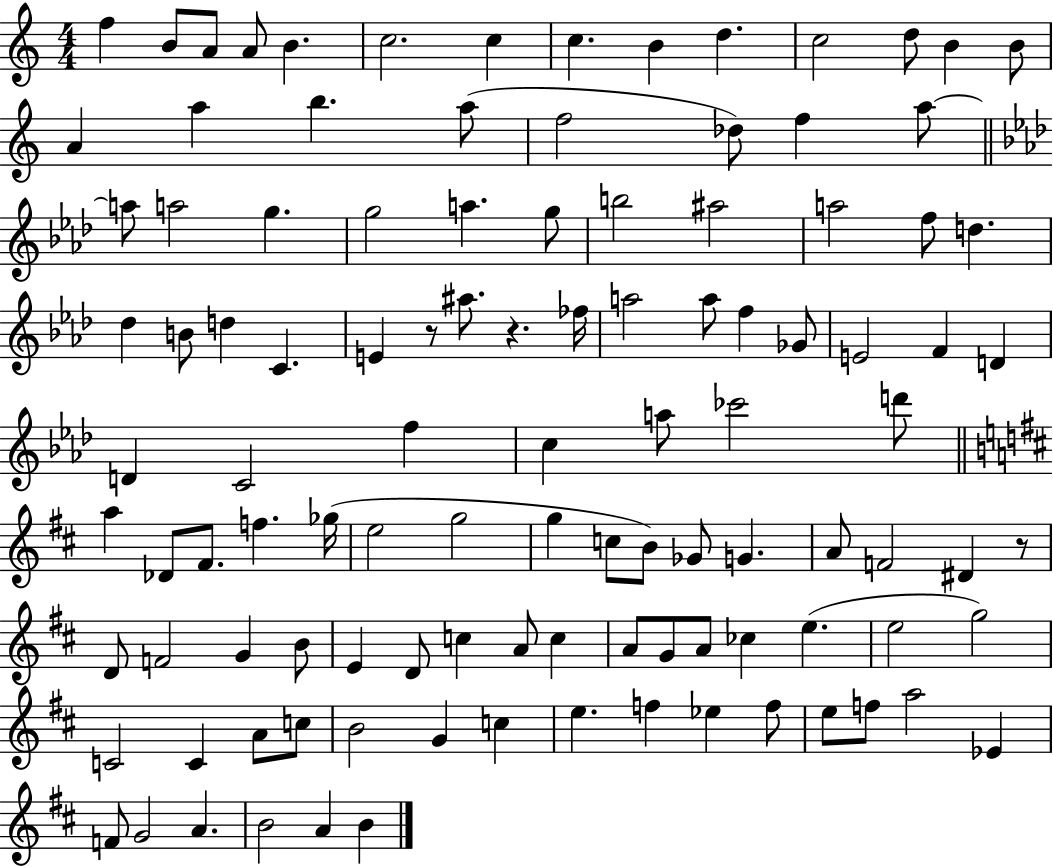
{
  \clef treble
  \numericTimeSignature
  \time 4/4
  \key c \major
  f''4 b'8 a'8 a'8 b'4. | c''2. c''4 | c''4. b'4 d''4. | c''2 d''8 b'4 b'8 | \break a'4 a''4 b''4. a''8( | f''2 des''8) f''4 a''8~ | \bar "||" \break \key f \minor a''8 a''2 g''4. | g''2 a''4. g''8 | b''2 ais''2 | a''2 f''8 d''4. | \break des''4 b'8 d''4 c'4. | e'4 r8 ais''8. r4. fes''16 | a''2 a''8 f''4 ges'8 | e'2 f'4 d'4 | \break d'4 c'2 f''4 | c''4 a''8 ces'''2 d'''8 | \bar "||" \break \key d \major a''4 des'8 fis'8. f''4. ges''16( | e''2 g''2 | g''4 c''8 b'8) ges'8 g'4. | a'8 f'2 dis'4 r8 | \break d'8 f'2 g'4 b'8 | e'4 d'8 c''4 a'8 c''4 | a'8 g'8 a'8 ces''4 e''4.( | e''2 g''2) | \break c'2 c'4 a'8 c''8 | b'2 g'4 c''4 | e''4. f''4 ees''4 f''8 | e''8 f''8 a''2 ees'4 | \break f'8 g'2 a'4. | b'2 a'4 b'4 | \bar "|."
}